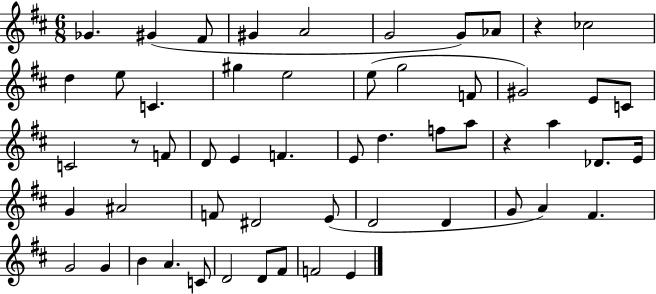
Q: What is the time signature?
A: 6/8